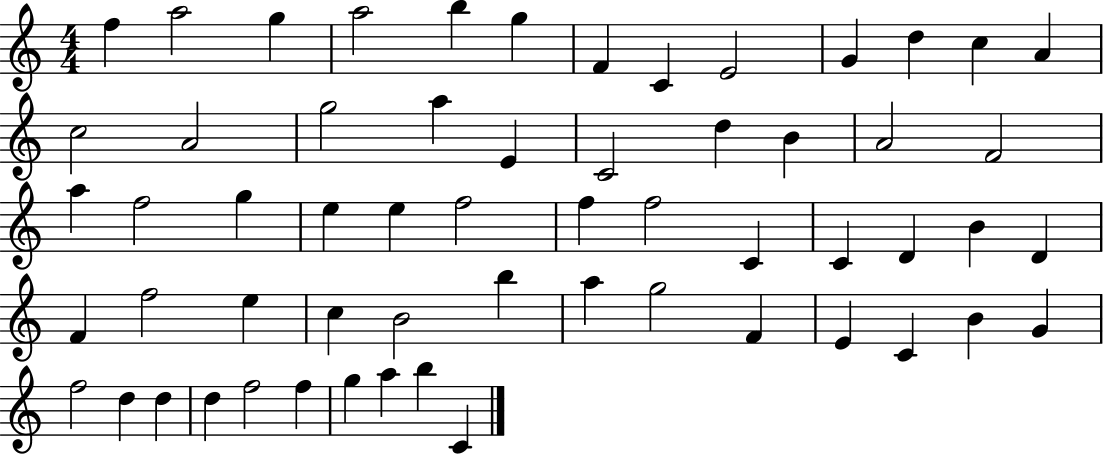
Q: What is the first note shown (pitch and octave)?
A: F5